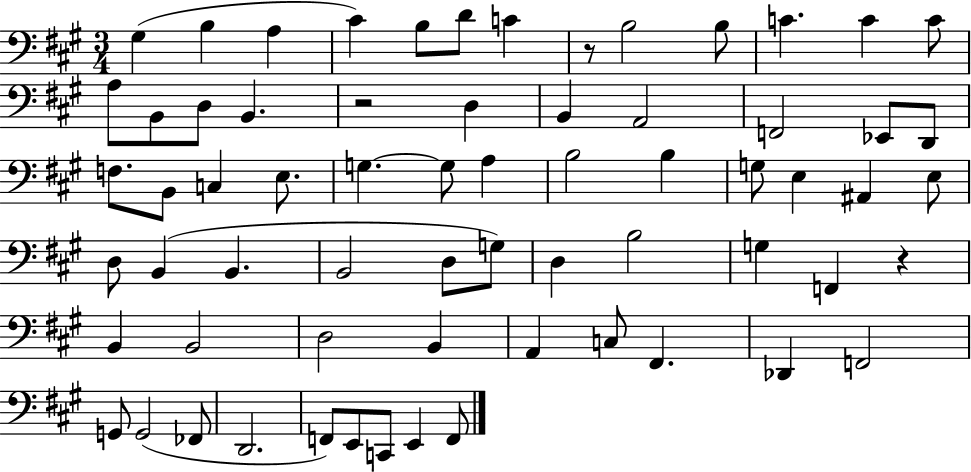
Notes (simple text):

G#3/q B3/q A3/q C#4/q B3/e D4/e C4/q R/e B3/h B3/e C4/q. C4/q C4/e A3/e B2/e D3/e B2/q. R/h D3/q B2/q A2/h F2/h Eb2/e D2/e F3/e. B2/e C3/q E3/e. G3/q. G3/e A3/q B3/h B3/q G3/e E3/q A#2/q E3/e D3/e B2/q B2/q. B2/h D3/e G3/e D3/q B3/h G3/q F2/q R/q B2/q B2/h D3/h B2/q A2/q C3/e F#2/q. Db2/q F2/h G2/e G2/h Fb2/e D2/h. F2/e E2/e C2/e E2/q F2/e